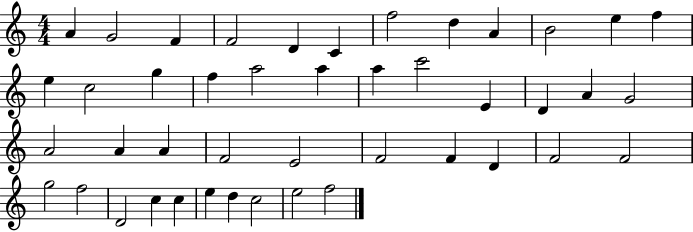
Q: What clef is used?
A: treble